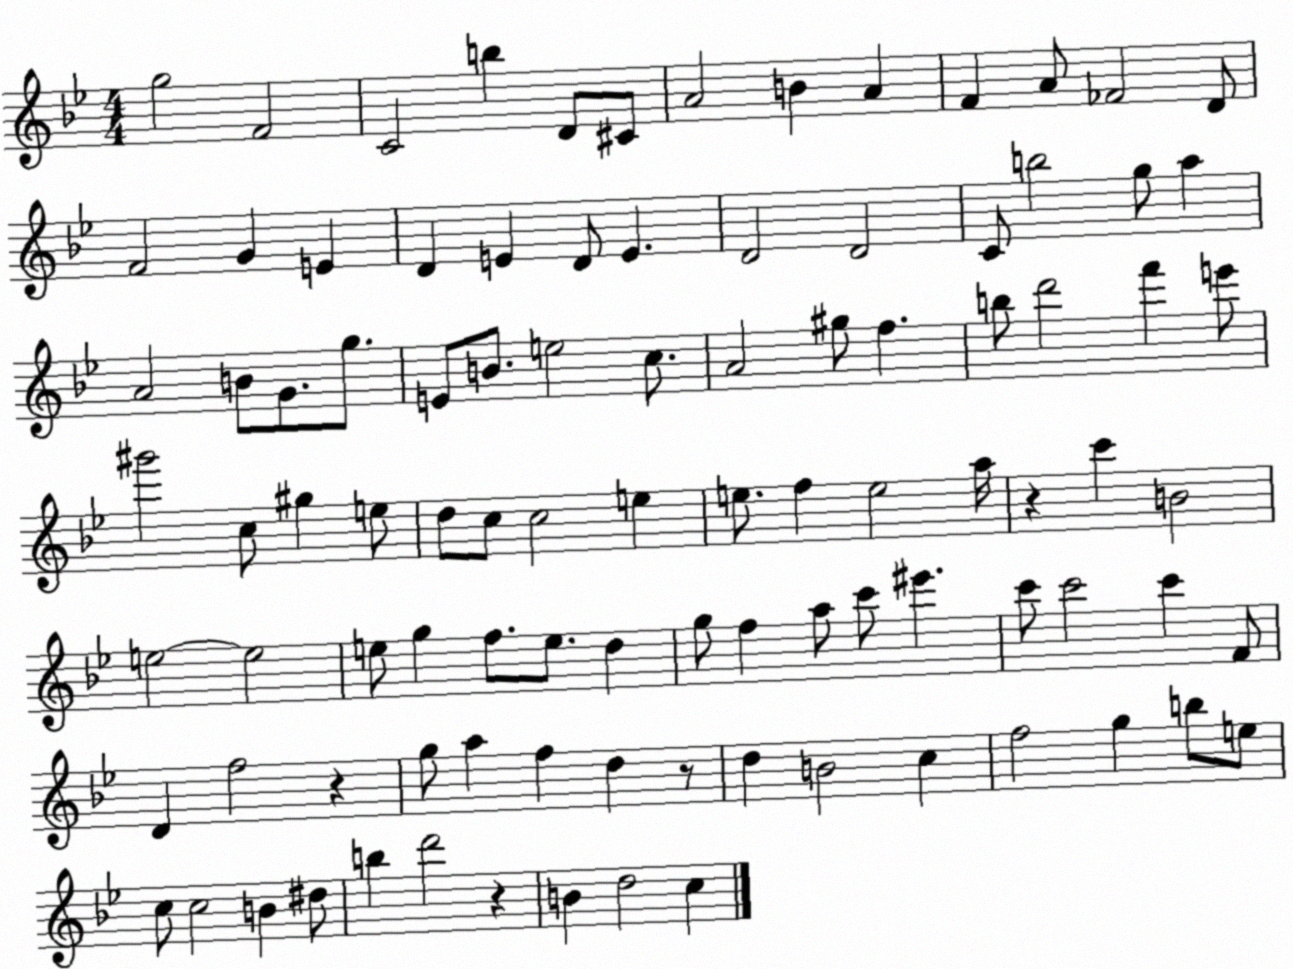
X:1
T:
M:4/4
L:1/8
K:Bb
g4 F4 | C4 =b2 D ^C | A4 =B2 A2 | F2 A _F4 D |
F4 G2 =E2 | D2 =E2 D =E3 | D4 D4 | C =b4 g a2 |
A4 =B G3/2 g3/2 | =E =B3/2 =e4 c3/2 | A4 ^g f3 | =b d'4 f'2 =e' |
^g'4 c ^g2 =e | d c c4 =e2 | =e3/2 f2 =e4 a/2 | z2 c'2 =B4 |
=e4- =e4 | =e g2 f3/2 =e3/2 d2 | g f2 a c' ^e'3 | c' c'4 c'2 F |
D2 f4 z2 | g a2 f2 d2 z | d2 =B4 c2 | f4 g2 =b =e |
c c4 =B2 ^d | =b2 d'4 z2 | =B2 d4 c2 |]